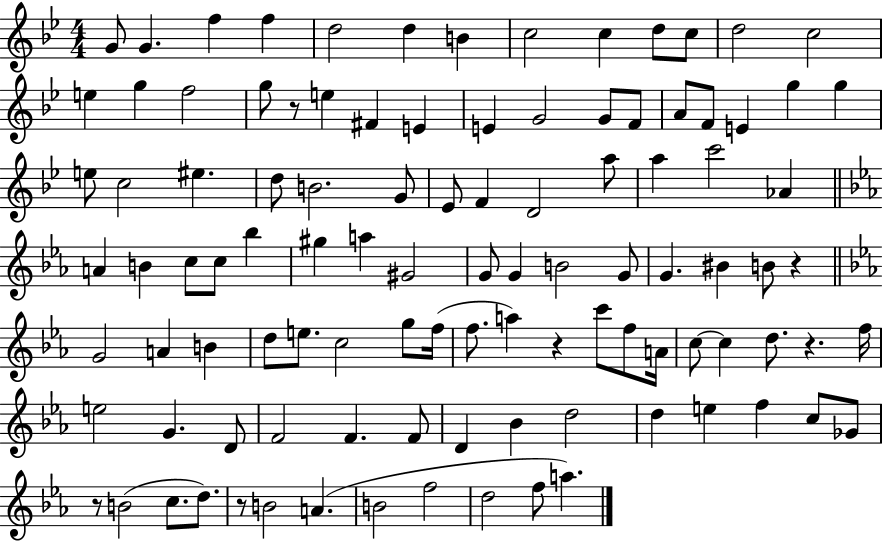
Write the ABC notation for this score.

X:1
T:
M:4/4
L:1/8
K:Bb
G G3 f2 f2 | d4 d2 =B2 | c4 c2 d c | d4 c4 |
=e2 g2 f4 | g z =e2 ^F2 =E2 | =E2 G4 G F | A F =E2 g2 g2 |
=e c4 ^e3 | d =B6 G | E F2 D4 a | a2 c'4 _A2 ||
K:Cm
=A2 =B2 c c _b2 | ^g2 =a2 ^G4 | G G2 =B4 G | G3 ^B2 =B z2 ||
K:Eb
G4 =A2 =B2 | d =e3/2 c4 g (f/2 | f3/2 =a2) z2 c' f =A/2 | c- c2 d3/2 z3 f/2 |
=e4 G3 D | F4 F3 F | D2 B2 d4 | d2 =e2 f2 c _G |
z (=B4 c3/2 d3/2) | z =B4 (=A3 | =B4 f4 | d4 f =a3) |]